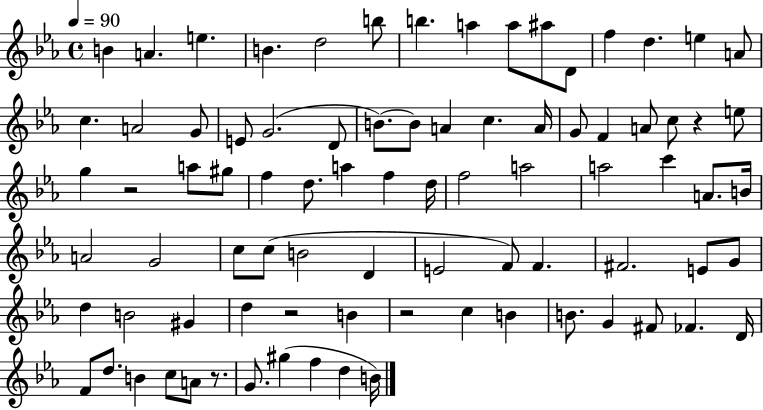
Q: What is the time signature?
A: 4/4